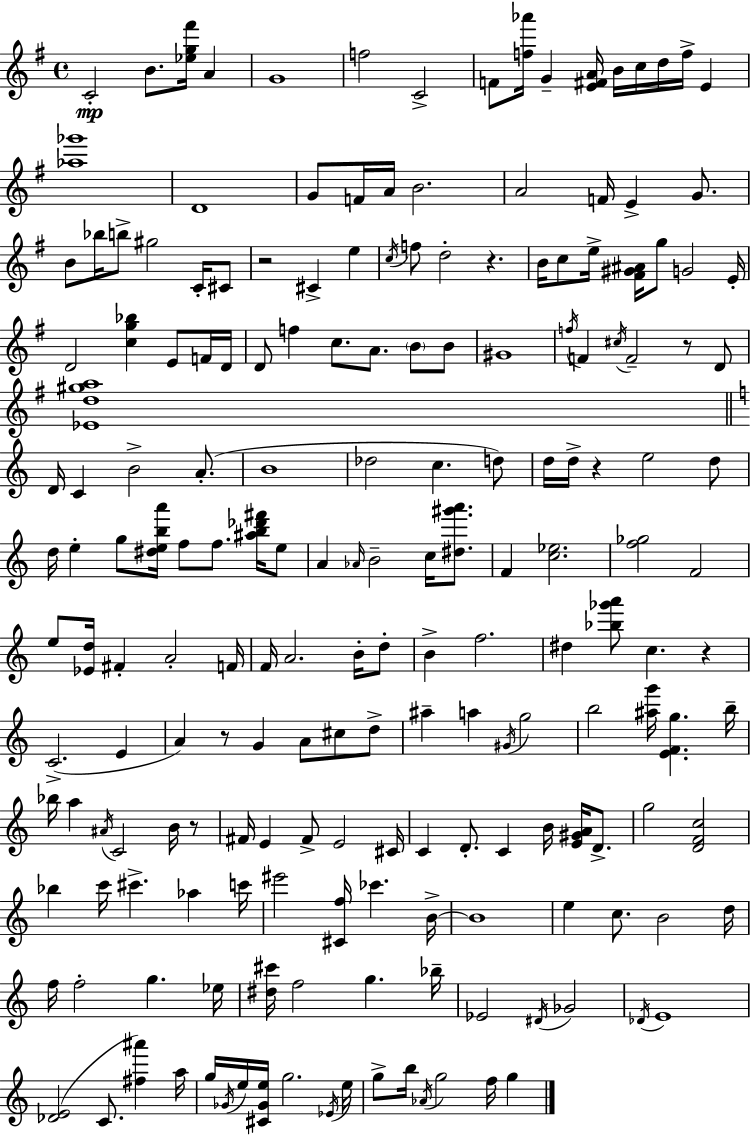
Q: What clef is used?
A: treble